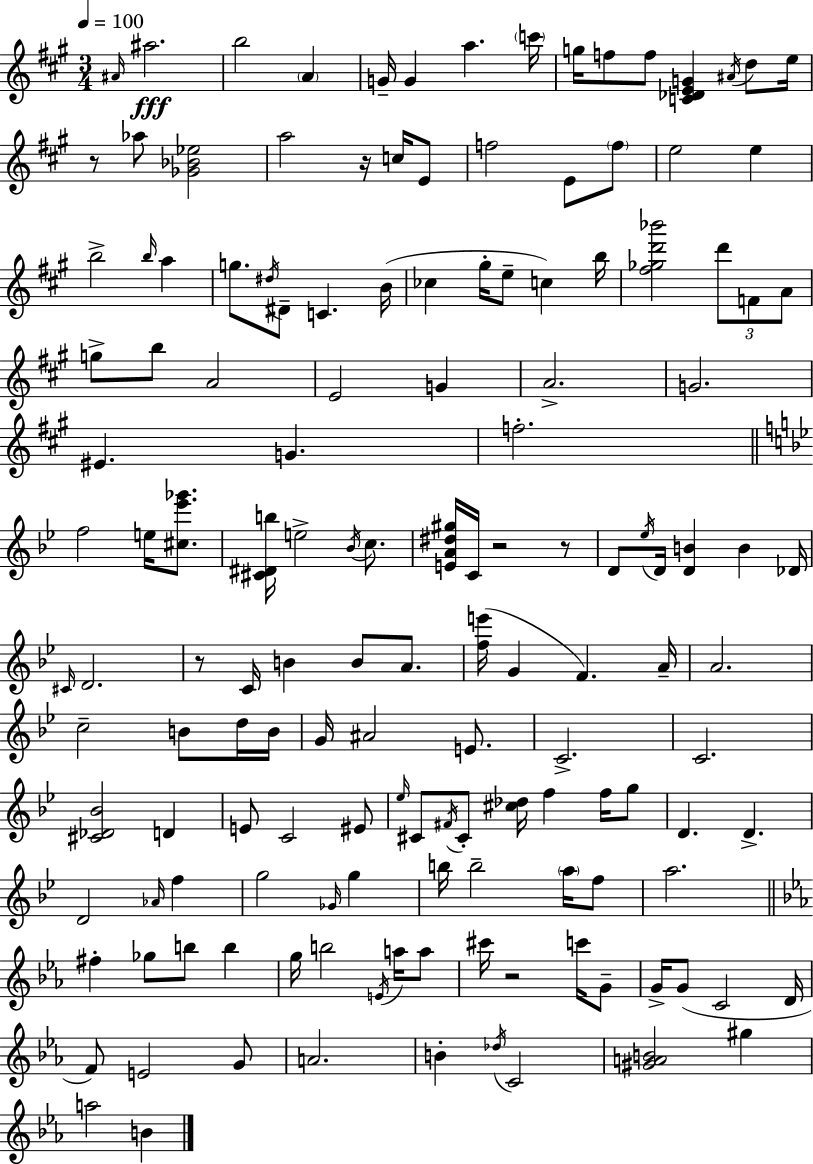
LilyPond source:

{
  \clef treble
  \numericTimeSignature
  \time 3/4
  \key a \major
  \tempo 4 = 100
  \grace { ais'16 }\fff ais''2. | b''2 \parenthesize a'4 | g'16-- g'4 a''4. \parenthesize c'''16 | g''16 f''8 f''8 <c' des' e' g'>4 \acciaccatura { ais'16 } d''8 e''16 | \break r8 aes''8 <ges' bes' ees''>2 | a''2 r16 c''16 e'8 | f''2 e'8 \parenthesize f''8 | e''2 e''4 | \break b''2-> \grace { b''16 } a''4 | g''8. \acciaccatura { dis''16 } dis'8-- c'4. b'16( | ces''4 gis''16-. e''8-- c''4) b''16 | <fis'' ges'' d''' bes'''>2 \tuplet 3/2 { d'''8 f'8 a'8 } | \break g''8-> b''8 a'2 | e'2 g'4 | a'2.-> | g'2. | \break eis'4. g'4. | f''2.-. | \bar "||" \break \key bes \major f''2 e''16 <cis'' ees''' ges'''>8. | <cis' dis' b''>16 e''2-> \acciaccatura { bes'16 } c''8. | <e' a' dis'' gis''>16 c'16 r2 r8 | d'8 \acciaccatura { ees''16 } d'16 <d' b'>4 b'4 des'16 | \break \grace { cis'16 } d'2. | r8 c'16 b'4 b'8 a'8. | <f'' e'''>16( g'4 f'4.) a'16-- | a'2. | \break c''2-- b'8 d''16 b'16 | g'16 ais'2 e'8. | c'2.-> | c'2. | \break <cis' des' bes'>2 d'4 | e'8 c'2 eis'8 | \grace { ees''16 } cis'8 \acciaccatura { fis'16 } cis'8-. <cis'' des''>16 f''4 f''16 g''8 | d'4. d'4.-> | \break d'2 \grace { aes'16 } f''4 | g''2 \grace { ges'16 } g''4 | b''16 b''2-- \parenthesize a''16 f''8 | a''2. | \break \bar "||" \break \key ees \major fis''4-. ges''8 b''8 b''4 | g''16 b''2 \acciaccatura { e'16 } a''16 a''8 | cis'''16 r2 c'''16 g'8-- | g'16-> g'8( c'2 d'16 | \break f'8) e'2 g'8 | a'2. | b'4-. \acciaccatura { des''16 } c'2 | <gis' a' b'>2 gis''4 | \break a''2 b'4 | \bar "|."
}